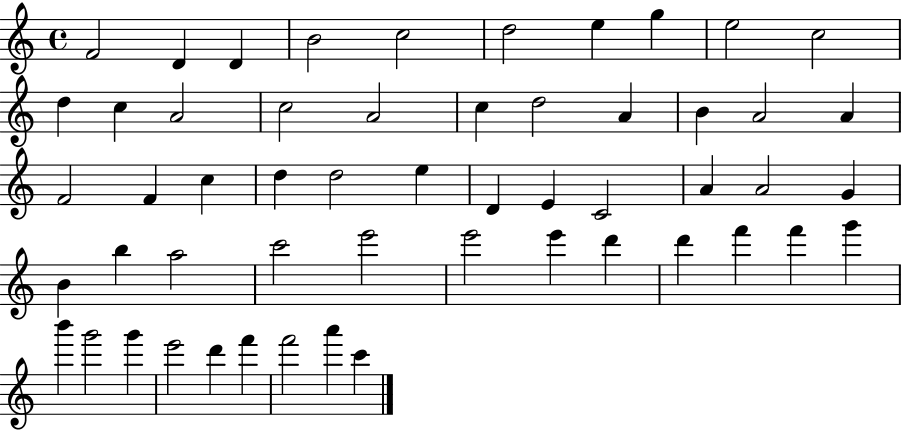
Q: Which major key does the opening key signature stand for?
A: C major